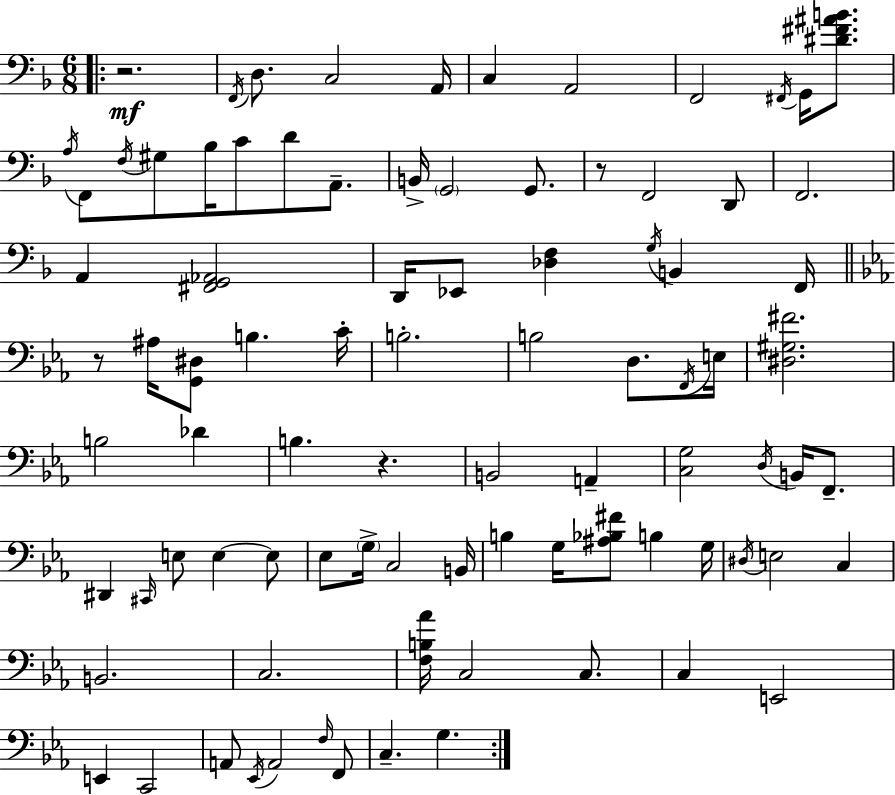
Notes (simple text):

R/h. {F2/s} D3/e. C3/h A2/s C3/q A2/h F2/h {F#2/s} G2/s [D#4,F#4,A#4,B4]/e. {A3/s} F2/e {F3/s} G#3/e Bb3/s C4/e D4/e A2/e. B2/s G2/h G2/e. R/e F2/h D2/e F2/h. A2/q [F#2,G2,Ab2]/h D2/s Eb2/e [Db3,F3]/q {G3/s} B2/q F2/s R/e A#3/s [G2,D#3]/e B3/q. C4/s B3/h. B3/h D3/e. {F2/s} E3/s [D#3,G#3,F#4]/h. B3/h Db4/q B3/q. R/q. B2/h A2/q [C3,G3]/h {D3/s} B2/s F2/e. D#2/q {C#2/s} E3/e E3/q E3/e Eb3/e G3/s C3/h B2/s B3/q G3/s [A#3,Bb3,F#4]/e B3/q G3/s {D#3/s} E3/h C3/q B2/h. C3/h. [F3,B3,Ab4]/s C3/h C3/e. C3/q E2/h E2/q C2/h A2/e {Eb2/s} A2/h {F3/s} F2/e C3/q. G3/q.